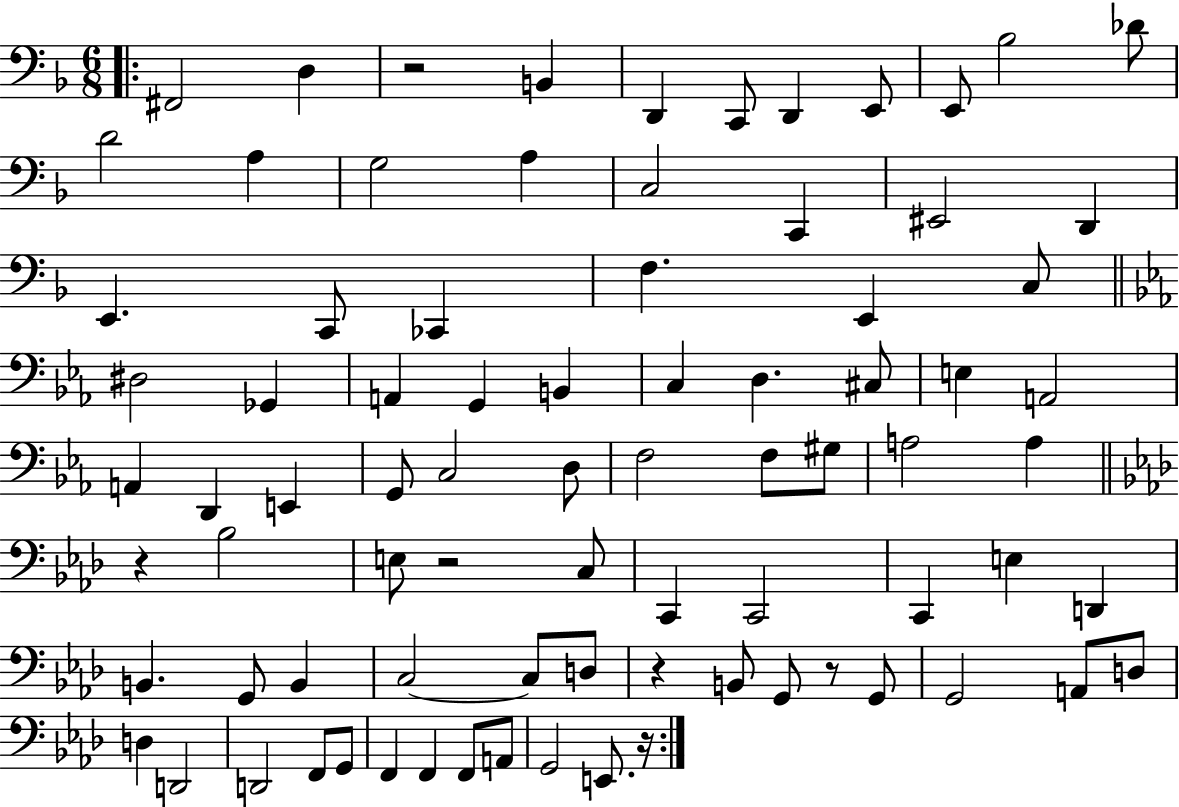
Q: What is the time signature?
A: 6/8